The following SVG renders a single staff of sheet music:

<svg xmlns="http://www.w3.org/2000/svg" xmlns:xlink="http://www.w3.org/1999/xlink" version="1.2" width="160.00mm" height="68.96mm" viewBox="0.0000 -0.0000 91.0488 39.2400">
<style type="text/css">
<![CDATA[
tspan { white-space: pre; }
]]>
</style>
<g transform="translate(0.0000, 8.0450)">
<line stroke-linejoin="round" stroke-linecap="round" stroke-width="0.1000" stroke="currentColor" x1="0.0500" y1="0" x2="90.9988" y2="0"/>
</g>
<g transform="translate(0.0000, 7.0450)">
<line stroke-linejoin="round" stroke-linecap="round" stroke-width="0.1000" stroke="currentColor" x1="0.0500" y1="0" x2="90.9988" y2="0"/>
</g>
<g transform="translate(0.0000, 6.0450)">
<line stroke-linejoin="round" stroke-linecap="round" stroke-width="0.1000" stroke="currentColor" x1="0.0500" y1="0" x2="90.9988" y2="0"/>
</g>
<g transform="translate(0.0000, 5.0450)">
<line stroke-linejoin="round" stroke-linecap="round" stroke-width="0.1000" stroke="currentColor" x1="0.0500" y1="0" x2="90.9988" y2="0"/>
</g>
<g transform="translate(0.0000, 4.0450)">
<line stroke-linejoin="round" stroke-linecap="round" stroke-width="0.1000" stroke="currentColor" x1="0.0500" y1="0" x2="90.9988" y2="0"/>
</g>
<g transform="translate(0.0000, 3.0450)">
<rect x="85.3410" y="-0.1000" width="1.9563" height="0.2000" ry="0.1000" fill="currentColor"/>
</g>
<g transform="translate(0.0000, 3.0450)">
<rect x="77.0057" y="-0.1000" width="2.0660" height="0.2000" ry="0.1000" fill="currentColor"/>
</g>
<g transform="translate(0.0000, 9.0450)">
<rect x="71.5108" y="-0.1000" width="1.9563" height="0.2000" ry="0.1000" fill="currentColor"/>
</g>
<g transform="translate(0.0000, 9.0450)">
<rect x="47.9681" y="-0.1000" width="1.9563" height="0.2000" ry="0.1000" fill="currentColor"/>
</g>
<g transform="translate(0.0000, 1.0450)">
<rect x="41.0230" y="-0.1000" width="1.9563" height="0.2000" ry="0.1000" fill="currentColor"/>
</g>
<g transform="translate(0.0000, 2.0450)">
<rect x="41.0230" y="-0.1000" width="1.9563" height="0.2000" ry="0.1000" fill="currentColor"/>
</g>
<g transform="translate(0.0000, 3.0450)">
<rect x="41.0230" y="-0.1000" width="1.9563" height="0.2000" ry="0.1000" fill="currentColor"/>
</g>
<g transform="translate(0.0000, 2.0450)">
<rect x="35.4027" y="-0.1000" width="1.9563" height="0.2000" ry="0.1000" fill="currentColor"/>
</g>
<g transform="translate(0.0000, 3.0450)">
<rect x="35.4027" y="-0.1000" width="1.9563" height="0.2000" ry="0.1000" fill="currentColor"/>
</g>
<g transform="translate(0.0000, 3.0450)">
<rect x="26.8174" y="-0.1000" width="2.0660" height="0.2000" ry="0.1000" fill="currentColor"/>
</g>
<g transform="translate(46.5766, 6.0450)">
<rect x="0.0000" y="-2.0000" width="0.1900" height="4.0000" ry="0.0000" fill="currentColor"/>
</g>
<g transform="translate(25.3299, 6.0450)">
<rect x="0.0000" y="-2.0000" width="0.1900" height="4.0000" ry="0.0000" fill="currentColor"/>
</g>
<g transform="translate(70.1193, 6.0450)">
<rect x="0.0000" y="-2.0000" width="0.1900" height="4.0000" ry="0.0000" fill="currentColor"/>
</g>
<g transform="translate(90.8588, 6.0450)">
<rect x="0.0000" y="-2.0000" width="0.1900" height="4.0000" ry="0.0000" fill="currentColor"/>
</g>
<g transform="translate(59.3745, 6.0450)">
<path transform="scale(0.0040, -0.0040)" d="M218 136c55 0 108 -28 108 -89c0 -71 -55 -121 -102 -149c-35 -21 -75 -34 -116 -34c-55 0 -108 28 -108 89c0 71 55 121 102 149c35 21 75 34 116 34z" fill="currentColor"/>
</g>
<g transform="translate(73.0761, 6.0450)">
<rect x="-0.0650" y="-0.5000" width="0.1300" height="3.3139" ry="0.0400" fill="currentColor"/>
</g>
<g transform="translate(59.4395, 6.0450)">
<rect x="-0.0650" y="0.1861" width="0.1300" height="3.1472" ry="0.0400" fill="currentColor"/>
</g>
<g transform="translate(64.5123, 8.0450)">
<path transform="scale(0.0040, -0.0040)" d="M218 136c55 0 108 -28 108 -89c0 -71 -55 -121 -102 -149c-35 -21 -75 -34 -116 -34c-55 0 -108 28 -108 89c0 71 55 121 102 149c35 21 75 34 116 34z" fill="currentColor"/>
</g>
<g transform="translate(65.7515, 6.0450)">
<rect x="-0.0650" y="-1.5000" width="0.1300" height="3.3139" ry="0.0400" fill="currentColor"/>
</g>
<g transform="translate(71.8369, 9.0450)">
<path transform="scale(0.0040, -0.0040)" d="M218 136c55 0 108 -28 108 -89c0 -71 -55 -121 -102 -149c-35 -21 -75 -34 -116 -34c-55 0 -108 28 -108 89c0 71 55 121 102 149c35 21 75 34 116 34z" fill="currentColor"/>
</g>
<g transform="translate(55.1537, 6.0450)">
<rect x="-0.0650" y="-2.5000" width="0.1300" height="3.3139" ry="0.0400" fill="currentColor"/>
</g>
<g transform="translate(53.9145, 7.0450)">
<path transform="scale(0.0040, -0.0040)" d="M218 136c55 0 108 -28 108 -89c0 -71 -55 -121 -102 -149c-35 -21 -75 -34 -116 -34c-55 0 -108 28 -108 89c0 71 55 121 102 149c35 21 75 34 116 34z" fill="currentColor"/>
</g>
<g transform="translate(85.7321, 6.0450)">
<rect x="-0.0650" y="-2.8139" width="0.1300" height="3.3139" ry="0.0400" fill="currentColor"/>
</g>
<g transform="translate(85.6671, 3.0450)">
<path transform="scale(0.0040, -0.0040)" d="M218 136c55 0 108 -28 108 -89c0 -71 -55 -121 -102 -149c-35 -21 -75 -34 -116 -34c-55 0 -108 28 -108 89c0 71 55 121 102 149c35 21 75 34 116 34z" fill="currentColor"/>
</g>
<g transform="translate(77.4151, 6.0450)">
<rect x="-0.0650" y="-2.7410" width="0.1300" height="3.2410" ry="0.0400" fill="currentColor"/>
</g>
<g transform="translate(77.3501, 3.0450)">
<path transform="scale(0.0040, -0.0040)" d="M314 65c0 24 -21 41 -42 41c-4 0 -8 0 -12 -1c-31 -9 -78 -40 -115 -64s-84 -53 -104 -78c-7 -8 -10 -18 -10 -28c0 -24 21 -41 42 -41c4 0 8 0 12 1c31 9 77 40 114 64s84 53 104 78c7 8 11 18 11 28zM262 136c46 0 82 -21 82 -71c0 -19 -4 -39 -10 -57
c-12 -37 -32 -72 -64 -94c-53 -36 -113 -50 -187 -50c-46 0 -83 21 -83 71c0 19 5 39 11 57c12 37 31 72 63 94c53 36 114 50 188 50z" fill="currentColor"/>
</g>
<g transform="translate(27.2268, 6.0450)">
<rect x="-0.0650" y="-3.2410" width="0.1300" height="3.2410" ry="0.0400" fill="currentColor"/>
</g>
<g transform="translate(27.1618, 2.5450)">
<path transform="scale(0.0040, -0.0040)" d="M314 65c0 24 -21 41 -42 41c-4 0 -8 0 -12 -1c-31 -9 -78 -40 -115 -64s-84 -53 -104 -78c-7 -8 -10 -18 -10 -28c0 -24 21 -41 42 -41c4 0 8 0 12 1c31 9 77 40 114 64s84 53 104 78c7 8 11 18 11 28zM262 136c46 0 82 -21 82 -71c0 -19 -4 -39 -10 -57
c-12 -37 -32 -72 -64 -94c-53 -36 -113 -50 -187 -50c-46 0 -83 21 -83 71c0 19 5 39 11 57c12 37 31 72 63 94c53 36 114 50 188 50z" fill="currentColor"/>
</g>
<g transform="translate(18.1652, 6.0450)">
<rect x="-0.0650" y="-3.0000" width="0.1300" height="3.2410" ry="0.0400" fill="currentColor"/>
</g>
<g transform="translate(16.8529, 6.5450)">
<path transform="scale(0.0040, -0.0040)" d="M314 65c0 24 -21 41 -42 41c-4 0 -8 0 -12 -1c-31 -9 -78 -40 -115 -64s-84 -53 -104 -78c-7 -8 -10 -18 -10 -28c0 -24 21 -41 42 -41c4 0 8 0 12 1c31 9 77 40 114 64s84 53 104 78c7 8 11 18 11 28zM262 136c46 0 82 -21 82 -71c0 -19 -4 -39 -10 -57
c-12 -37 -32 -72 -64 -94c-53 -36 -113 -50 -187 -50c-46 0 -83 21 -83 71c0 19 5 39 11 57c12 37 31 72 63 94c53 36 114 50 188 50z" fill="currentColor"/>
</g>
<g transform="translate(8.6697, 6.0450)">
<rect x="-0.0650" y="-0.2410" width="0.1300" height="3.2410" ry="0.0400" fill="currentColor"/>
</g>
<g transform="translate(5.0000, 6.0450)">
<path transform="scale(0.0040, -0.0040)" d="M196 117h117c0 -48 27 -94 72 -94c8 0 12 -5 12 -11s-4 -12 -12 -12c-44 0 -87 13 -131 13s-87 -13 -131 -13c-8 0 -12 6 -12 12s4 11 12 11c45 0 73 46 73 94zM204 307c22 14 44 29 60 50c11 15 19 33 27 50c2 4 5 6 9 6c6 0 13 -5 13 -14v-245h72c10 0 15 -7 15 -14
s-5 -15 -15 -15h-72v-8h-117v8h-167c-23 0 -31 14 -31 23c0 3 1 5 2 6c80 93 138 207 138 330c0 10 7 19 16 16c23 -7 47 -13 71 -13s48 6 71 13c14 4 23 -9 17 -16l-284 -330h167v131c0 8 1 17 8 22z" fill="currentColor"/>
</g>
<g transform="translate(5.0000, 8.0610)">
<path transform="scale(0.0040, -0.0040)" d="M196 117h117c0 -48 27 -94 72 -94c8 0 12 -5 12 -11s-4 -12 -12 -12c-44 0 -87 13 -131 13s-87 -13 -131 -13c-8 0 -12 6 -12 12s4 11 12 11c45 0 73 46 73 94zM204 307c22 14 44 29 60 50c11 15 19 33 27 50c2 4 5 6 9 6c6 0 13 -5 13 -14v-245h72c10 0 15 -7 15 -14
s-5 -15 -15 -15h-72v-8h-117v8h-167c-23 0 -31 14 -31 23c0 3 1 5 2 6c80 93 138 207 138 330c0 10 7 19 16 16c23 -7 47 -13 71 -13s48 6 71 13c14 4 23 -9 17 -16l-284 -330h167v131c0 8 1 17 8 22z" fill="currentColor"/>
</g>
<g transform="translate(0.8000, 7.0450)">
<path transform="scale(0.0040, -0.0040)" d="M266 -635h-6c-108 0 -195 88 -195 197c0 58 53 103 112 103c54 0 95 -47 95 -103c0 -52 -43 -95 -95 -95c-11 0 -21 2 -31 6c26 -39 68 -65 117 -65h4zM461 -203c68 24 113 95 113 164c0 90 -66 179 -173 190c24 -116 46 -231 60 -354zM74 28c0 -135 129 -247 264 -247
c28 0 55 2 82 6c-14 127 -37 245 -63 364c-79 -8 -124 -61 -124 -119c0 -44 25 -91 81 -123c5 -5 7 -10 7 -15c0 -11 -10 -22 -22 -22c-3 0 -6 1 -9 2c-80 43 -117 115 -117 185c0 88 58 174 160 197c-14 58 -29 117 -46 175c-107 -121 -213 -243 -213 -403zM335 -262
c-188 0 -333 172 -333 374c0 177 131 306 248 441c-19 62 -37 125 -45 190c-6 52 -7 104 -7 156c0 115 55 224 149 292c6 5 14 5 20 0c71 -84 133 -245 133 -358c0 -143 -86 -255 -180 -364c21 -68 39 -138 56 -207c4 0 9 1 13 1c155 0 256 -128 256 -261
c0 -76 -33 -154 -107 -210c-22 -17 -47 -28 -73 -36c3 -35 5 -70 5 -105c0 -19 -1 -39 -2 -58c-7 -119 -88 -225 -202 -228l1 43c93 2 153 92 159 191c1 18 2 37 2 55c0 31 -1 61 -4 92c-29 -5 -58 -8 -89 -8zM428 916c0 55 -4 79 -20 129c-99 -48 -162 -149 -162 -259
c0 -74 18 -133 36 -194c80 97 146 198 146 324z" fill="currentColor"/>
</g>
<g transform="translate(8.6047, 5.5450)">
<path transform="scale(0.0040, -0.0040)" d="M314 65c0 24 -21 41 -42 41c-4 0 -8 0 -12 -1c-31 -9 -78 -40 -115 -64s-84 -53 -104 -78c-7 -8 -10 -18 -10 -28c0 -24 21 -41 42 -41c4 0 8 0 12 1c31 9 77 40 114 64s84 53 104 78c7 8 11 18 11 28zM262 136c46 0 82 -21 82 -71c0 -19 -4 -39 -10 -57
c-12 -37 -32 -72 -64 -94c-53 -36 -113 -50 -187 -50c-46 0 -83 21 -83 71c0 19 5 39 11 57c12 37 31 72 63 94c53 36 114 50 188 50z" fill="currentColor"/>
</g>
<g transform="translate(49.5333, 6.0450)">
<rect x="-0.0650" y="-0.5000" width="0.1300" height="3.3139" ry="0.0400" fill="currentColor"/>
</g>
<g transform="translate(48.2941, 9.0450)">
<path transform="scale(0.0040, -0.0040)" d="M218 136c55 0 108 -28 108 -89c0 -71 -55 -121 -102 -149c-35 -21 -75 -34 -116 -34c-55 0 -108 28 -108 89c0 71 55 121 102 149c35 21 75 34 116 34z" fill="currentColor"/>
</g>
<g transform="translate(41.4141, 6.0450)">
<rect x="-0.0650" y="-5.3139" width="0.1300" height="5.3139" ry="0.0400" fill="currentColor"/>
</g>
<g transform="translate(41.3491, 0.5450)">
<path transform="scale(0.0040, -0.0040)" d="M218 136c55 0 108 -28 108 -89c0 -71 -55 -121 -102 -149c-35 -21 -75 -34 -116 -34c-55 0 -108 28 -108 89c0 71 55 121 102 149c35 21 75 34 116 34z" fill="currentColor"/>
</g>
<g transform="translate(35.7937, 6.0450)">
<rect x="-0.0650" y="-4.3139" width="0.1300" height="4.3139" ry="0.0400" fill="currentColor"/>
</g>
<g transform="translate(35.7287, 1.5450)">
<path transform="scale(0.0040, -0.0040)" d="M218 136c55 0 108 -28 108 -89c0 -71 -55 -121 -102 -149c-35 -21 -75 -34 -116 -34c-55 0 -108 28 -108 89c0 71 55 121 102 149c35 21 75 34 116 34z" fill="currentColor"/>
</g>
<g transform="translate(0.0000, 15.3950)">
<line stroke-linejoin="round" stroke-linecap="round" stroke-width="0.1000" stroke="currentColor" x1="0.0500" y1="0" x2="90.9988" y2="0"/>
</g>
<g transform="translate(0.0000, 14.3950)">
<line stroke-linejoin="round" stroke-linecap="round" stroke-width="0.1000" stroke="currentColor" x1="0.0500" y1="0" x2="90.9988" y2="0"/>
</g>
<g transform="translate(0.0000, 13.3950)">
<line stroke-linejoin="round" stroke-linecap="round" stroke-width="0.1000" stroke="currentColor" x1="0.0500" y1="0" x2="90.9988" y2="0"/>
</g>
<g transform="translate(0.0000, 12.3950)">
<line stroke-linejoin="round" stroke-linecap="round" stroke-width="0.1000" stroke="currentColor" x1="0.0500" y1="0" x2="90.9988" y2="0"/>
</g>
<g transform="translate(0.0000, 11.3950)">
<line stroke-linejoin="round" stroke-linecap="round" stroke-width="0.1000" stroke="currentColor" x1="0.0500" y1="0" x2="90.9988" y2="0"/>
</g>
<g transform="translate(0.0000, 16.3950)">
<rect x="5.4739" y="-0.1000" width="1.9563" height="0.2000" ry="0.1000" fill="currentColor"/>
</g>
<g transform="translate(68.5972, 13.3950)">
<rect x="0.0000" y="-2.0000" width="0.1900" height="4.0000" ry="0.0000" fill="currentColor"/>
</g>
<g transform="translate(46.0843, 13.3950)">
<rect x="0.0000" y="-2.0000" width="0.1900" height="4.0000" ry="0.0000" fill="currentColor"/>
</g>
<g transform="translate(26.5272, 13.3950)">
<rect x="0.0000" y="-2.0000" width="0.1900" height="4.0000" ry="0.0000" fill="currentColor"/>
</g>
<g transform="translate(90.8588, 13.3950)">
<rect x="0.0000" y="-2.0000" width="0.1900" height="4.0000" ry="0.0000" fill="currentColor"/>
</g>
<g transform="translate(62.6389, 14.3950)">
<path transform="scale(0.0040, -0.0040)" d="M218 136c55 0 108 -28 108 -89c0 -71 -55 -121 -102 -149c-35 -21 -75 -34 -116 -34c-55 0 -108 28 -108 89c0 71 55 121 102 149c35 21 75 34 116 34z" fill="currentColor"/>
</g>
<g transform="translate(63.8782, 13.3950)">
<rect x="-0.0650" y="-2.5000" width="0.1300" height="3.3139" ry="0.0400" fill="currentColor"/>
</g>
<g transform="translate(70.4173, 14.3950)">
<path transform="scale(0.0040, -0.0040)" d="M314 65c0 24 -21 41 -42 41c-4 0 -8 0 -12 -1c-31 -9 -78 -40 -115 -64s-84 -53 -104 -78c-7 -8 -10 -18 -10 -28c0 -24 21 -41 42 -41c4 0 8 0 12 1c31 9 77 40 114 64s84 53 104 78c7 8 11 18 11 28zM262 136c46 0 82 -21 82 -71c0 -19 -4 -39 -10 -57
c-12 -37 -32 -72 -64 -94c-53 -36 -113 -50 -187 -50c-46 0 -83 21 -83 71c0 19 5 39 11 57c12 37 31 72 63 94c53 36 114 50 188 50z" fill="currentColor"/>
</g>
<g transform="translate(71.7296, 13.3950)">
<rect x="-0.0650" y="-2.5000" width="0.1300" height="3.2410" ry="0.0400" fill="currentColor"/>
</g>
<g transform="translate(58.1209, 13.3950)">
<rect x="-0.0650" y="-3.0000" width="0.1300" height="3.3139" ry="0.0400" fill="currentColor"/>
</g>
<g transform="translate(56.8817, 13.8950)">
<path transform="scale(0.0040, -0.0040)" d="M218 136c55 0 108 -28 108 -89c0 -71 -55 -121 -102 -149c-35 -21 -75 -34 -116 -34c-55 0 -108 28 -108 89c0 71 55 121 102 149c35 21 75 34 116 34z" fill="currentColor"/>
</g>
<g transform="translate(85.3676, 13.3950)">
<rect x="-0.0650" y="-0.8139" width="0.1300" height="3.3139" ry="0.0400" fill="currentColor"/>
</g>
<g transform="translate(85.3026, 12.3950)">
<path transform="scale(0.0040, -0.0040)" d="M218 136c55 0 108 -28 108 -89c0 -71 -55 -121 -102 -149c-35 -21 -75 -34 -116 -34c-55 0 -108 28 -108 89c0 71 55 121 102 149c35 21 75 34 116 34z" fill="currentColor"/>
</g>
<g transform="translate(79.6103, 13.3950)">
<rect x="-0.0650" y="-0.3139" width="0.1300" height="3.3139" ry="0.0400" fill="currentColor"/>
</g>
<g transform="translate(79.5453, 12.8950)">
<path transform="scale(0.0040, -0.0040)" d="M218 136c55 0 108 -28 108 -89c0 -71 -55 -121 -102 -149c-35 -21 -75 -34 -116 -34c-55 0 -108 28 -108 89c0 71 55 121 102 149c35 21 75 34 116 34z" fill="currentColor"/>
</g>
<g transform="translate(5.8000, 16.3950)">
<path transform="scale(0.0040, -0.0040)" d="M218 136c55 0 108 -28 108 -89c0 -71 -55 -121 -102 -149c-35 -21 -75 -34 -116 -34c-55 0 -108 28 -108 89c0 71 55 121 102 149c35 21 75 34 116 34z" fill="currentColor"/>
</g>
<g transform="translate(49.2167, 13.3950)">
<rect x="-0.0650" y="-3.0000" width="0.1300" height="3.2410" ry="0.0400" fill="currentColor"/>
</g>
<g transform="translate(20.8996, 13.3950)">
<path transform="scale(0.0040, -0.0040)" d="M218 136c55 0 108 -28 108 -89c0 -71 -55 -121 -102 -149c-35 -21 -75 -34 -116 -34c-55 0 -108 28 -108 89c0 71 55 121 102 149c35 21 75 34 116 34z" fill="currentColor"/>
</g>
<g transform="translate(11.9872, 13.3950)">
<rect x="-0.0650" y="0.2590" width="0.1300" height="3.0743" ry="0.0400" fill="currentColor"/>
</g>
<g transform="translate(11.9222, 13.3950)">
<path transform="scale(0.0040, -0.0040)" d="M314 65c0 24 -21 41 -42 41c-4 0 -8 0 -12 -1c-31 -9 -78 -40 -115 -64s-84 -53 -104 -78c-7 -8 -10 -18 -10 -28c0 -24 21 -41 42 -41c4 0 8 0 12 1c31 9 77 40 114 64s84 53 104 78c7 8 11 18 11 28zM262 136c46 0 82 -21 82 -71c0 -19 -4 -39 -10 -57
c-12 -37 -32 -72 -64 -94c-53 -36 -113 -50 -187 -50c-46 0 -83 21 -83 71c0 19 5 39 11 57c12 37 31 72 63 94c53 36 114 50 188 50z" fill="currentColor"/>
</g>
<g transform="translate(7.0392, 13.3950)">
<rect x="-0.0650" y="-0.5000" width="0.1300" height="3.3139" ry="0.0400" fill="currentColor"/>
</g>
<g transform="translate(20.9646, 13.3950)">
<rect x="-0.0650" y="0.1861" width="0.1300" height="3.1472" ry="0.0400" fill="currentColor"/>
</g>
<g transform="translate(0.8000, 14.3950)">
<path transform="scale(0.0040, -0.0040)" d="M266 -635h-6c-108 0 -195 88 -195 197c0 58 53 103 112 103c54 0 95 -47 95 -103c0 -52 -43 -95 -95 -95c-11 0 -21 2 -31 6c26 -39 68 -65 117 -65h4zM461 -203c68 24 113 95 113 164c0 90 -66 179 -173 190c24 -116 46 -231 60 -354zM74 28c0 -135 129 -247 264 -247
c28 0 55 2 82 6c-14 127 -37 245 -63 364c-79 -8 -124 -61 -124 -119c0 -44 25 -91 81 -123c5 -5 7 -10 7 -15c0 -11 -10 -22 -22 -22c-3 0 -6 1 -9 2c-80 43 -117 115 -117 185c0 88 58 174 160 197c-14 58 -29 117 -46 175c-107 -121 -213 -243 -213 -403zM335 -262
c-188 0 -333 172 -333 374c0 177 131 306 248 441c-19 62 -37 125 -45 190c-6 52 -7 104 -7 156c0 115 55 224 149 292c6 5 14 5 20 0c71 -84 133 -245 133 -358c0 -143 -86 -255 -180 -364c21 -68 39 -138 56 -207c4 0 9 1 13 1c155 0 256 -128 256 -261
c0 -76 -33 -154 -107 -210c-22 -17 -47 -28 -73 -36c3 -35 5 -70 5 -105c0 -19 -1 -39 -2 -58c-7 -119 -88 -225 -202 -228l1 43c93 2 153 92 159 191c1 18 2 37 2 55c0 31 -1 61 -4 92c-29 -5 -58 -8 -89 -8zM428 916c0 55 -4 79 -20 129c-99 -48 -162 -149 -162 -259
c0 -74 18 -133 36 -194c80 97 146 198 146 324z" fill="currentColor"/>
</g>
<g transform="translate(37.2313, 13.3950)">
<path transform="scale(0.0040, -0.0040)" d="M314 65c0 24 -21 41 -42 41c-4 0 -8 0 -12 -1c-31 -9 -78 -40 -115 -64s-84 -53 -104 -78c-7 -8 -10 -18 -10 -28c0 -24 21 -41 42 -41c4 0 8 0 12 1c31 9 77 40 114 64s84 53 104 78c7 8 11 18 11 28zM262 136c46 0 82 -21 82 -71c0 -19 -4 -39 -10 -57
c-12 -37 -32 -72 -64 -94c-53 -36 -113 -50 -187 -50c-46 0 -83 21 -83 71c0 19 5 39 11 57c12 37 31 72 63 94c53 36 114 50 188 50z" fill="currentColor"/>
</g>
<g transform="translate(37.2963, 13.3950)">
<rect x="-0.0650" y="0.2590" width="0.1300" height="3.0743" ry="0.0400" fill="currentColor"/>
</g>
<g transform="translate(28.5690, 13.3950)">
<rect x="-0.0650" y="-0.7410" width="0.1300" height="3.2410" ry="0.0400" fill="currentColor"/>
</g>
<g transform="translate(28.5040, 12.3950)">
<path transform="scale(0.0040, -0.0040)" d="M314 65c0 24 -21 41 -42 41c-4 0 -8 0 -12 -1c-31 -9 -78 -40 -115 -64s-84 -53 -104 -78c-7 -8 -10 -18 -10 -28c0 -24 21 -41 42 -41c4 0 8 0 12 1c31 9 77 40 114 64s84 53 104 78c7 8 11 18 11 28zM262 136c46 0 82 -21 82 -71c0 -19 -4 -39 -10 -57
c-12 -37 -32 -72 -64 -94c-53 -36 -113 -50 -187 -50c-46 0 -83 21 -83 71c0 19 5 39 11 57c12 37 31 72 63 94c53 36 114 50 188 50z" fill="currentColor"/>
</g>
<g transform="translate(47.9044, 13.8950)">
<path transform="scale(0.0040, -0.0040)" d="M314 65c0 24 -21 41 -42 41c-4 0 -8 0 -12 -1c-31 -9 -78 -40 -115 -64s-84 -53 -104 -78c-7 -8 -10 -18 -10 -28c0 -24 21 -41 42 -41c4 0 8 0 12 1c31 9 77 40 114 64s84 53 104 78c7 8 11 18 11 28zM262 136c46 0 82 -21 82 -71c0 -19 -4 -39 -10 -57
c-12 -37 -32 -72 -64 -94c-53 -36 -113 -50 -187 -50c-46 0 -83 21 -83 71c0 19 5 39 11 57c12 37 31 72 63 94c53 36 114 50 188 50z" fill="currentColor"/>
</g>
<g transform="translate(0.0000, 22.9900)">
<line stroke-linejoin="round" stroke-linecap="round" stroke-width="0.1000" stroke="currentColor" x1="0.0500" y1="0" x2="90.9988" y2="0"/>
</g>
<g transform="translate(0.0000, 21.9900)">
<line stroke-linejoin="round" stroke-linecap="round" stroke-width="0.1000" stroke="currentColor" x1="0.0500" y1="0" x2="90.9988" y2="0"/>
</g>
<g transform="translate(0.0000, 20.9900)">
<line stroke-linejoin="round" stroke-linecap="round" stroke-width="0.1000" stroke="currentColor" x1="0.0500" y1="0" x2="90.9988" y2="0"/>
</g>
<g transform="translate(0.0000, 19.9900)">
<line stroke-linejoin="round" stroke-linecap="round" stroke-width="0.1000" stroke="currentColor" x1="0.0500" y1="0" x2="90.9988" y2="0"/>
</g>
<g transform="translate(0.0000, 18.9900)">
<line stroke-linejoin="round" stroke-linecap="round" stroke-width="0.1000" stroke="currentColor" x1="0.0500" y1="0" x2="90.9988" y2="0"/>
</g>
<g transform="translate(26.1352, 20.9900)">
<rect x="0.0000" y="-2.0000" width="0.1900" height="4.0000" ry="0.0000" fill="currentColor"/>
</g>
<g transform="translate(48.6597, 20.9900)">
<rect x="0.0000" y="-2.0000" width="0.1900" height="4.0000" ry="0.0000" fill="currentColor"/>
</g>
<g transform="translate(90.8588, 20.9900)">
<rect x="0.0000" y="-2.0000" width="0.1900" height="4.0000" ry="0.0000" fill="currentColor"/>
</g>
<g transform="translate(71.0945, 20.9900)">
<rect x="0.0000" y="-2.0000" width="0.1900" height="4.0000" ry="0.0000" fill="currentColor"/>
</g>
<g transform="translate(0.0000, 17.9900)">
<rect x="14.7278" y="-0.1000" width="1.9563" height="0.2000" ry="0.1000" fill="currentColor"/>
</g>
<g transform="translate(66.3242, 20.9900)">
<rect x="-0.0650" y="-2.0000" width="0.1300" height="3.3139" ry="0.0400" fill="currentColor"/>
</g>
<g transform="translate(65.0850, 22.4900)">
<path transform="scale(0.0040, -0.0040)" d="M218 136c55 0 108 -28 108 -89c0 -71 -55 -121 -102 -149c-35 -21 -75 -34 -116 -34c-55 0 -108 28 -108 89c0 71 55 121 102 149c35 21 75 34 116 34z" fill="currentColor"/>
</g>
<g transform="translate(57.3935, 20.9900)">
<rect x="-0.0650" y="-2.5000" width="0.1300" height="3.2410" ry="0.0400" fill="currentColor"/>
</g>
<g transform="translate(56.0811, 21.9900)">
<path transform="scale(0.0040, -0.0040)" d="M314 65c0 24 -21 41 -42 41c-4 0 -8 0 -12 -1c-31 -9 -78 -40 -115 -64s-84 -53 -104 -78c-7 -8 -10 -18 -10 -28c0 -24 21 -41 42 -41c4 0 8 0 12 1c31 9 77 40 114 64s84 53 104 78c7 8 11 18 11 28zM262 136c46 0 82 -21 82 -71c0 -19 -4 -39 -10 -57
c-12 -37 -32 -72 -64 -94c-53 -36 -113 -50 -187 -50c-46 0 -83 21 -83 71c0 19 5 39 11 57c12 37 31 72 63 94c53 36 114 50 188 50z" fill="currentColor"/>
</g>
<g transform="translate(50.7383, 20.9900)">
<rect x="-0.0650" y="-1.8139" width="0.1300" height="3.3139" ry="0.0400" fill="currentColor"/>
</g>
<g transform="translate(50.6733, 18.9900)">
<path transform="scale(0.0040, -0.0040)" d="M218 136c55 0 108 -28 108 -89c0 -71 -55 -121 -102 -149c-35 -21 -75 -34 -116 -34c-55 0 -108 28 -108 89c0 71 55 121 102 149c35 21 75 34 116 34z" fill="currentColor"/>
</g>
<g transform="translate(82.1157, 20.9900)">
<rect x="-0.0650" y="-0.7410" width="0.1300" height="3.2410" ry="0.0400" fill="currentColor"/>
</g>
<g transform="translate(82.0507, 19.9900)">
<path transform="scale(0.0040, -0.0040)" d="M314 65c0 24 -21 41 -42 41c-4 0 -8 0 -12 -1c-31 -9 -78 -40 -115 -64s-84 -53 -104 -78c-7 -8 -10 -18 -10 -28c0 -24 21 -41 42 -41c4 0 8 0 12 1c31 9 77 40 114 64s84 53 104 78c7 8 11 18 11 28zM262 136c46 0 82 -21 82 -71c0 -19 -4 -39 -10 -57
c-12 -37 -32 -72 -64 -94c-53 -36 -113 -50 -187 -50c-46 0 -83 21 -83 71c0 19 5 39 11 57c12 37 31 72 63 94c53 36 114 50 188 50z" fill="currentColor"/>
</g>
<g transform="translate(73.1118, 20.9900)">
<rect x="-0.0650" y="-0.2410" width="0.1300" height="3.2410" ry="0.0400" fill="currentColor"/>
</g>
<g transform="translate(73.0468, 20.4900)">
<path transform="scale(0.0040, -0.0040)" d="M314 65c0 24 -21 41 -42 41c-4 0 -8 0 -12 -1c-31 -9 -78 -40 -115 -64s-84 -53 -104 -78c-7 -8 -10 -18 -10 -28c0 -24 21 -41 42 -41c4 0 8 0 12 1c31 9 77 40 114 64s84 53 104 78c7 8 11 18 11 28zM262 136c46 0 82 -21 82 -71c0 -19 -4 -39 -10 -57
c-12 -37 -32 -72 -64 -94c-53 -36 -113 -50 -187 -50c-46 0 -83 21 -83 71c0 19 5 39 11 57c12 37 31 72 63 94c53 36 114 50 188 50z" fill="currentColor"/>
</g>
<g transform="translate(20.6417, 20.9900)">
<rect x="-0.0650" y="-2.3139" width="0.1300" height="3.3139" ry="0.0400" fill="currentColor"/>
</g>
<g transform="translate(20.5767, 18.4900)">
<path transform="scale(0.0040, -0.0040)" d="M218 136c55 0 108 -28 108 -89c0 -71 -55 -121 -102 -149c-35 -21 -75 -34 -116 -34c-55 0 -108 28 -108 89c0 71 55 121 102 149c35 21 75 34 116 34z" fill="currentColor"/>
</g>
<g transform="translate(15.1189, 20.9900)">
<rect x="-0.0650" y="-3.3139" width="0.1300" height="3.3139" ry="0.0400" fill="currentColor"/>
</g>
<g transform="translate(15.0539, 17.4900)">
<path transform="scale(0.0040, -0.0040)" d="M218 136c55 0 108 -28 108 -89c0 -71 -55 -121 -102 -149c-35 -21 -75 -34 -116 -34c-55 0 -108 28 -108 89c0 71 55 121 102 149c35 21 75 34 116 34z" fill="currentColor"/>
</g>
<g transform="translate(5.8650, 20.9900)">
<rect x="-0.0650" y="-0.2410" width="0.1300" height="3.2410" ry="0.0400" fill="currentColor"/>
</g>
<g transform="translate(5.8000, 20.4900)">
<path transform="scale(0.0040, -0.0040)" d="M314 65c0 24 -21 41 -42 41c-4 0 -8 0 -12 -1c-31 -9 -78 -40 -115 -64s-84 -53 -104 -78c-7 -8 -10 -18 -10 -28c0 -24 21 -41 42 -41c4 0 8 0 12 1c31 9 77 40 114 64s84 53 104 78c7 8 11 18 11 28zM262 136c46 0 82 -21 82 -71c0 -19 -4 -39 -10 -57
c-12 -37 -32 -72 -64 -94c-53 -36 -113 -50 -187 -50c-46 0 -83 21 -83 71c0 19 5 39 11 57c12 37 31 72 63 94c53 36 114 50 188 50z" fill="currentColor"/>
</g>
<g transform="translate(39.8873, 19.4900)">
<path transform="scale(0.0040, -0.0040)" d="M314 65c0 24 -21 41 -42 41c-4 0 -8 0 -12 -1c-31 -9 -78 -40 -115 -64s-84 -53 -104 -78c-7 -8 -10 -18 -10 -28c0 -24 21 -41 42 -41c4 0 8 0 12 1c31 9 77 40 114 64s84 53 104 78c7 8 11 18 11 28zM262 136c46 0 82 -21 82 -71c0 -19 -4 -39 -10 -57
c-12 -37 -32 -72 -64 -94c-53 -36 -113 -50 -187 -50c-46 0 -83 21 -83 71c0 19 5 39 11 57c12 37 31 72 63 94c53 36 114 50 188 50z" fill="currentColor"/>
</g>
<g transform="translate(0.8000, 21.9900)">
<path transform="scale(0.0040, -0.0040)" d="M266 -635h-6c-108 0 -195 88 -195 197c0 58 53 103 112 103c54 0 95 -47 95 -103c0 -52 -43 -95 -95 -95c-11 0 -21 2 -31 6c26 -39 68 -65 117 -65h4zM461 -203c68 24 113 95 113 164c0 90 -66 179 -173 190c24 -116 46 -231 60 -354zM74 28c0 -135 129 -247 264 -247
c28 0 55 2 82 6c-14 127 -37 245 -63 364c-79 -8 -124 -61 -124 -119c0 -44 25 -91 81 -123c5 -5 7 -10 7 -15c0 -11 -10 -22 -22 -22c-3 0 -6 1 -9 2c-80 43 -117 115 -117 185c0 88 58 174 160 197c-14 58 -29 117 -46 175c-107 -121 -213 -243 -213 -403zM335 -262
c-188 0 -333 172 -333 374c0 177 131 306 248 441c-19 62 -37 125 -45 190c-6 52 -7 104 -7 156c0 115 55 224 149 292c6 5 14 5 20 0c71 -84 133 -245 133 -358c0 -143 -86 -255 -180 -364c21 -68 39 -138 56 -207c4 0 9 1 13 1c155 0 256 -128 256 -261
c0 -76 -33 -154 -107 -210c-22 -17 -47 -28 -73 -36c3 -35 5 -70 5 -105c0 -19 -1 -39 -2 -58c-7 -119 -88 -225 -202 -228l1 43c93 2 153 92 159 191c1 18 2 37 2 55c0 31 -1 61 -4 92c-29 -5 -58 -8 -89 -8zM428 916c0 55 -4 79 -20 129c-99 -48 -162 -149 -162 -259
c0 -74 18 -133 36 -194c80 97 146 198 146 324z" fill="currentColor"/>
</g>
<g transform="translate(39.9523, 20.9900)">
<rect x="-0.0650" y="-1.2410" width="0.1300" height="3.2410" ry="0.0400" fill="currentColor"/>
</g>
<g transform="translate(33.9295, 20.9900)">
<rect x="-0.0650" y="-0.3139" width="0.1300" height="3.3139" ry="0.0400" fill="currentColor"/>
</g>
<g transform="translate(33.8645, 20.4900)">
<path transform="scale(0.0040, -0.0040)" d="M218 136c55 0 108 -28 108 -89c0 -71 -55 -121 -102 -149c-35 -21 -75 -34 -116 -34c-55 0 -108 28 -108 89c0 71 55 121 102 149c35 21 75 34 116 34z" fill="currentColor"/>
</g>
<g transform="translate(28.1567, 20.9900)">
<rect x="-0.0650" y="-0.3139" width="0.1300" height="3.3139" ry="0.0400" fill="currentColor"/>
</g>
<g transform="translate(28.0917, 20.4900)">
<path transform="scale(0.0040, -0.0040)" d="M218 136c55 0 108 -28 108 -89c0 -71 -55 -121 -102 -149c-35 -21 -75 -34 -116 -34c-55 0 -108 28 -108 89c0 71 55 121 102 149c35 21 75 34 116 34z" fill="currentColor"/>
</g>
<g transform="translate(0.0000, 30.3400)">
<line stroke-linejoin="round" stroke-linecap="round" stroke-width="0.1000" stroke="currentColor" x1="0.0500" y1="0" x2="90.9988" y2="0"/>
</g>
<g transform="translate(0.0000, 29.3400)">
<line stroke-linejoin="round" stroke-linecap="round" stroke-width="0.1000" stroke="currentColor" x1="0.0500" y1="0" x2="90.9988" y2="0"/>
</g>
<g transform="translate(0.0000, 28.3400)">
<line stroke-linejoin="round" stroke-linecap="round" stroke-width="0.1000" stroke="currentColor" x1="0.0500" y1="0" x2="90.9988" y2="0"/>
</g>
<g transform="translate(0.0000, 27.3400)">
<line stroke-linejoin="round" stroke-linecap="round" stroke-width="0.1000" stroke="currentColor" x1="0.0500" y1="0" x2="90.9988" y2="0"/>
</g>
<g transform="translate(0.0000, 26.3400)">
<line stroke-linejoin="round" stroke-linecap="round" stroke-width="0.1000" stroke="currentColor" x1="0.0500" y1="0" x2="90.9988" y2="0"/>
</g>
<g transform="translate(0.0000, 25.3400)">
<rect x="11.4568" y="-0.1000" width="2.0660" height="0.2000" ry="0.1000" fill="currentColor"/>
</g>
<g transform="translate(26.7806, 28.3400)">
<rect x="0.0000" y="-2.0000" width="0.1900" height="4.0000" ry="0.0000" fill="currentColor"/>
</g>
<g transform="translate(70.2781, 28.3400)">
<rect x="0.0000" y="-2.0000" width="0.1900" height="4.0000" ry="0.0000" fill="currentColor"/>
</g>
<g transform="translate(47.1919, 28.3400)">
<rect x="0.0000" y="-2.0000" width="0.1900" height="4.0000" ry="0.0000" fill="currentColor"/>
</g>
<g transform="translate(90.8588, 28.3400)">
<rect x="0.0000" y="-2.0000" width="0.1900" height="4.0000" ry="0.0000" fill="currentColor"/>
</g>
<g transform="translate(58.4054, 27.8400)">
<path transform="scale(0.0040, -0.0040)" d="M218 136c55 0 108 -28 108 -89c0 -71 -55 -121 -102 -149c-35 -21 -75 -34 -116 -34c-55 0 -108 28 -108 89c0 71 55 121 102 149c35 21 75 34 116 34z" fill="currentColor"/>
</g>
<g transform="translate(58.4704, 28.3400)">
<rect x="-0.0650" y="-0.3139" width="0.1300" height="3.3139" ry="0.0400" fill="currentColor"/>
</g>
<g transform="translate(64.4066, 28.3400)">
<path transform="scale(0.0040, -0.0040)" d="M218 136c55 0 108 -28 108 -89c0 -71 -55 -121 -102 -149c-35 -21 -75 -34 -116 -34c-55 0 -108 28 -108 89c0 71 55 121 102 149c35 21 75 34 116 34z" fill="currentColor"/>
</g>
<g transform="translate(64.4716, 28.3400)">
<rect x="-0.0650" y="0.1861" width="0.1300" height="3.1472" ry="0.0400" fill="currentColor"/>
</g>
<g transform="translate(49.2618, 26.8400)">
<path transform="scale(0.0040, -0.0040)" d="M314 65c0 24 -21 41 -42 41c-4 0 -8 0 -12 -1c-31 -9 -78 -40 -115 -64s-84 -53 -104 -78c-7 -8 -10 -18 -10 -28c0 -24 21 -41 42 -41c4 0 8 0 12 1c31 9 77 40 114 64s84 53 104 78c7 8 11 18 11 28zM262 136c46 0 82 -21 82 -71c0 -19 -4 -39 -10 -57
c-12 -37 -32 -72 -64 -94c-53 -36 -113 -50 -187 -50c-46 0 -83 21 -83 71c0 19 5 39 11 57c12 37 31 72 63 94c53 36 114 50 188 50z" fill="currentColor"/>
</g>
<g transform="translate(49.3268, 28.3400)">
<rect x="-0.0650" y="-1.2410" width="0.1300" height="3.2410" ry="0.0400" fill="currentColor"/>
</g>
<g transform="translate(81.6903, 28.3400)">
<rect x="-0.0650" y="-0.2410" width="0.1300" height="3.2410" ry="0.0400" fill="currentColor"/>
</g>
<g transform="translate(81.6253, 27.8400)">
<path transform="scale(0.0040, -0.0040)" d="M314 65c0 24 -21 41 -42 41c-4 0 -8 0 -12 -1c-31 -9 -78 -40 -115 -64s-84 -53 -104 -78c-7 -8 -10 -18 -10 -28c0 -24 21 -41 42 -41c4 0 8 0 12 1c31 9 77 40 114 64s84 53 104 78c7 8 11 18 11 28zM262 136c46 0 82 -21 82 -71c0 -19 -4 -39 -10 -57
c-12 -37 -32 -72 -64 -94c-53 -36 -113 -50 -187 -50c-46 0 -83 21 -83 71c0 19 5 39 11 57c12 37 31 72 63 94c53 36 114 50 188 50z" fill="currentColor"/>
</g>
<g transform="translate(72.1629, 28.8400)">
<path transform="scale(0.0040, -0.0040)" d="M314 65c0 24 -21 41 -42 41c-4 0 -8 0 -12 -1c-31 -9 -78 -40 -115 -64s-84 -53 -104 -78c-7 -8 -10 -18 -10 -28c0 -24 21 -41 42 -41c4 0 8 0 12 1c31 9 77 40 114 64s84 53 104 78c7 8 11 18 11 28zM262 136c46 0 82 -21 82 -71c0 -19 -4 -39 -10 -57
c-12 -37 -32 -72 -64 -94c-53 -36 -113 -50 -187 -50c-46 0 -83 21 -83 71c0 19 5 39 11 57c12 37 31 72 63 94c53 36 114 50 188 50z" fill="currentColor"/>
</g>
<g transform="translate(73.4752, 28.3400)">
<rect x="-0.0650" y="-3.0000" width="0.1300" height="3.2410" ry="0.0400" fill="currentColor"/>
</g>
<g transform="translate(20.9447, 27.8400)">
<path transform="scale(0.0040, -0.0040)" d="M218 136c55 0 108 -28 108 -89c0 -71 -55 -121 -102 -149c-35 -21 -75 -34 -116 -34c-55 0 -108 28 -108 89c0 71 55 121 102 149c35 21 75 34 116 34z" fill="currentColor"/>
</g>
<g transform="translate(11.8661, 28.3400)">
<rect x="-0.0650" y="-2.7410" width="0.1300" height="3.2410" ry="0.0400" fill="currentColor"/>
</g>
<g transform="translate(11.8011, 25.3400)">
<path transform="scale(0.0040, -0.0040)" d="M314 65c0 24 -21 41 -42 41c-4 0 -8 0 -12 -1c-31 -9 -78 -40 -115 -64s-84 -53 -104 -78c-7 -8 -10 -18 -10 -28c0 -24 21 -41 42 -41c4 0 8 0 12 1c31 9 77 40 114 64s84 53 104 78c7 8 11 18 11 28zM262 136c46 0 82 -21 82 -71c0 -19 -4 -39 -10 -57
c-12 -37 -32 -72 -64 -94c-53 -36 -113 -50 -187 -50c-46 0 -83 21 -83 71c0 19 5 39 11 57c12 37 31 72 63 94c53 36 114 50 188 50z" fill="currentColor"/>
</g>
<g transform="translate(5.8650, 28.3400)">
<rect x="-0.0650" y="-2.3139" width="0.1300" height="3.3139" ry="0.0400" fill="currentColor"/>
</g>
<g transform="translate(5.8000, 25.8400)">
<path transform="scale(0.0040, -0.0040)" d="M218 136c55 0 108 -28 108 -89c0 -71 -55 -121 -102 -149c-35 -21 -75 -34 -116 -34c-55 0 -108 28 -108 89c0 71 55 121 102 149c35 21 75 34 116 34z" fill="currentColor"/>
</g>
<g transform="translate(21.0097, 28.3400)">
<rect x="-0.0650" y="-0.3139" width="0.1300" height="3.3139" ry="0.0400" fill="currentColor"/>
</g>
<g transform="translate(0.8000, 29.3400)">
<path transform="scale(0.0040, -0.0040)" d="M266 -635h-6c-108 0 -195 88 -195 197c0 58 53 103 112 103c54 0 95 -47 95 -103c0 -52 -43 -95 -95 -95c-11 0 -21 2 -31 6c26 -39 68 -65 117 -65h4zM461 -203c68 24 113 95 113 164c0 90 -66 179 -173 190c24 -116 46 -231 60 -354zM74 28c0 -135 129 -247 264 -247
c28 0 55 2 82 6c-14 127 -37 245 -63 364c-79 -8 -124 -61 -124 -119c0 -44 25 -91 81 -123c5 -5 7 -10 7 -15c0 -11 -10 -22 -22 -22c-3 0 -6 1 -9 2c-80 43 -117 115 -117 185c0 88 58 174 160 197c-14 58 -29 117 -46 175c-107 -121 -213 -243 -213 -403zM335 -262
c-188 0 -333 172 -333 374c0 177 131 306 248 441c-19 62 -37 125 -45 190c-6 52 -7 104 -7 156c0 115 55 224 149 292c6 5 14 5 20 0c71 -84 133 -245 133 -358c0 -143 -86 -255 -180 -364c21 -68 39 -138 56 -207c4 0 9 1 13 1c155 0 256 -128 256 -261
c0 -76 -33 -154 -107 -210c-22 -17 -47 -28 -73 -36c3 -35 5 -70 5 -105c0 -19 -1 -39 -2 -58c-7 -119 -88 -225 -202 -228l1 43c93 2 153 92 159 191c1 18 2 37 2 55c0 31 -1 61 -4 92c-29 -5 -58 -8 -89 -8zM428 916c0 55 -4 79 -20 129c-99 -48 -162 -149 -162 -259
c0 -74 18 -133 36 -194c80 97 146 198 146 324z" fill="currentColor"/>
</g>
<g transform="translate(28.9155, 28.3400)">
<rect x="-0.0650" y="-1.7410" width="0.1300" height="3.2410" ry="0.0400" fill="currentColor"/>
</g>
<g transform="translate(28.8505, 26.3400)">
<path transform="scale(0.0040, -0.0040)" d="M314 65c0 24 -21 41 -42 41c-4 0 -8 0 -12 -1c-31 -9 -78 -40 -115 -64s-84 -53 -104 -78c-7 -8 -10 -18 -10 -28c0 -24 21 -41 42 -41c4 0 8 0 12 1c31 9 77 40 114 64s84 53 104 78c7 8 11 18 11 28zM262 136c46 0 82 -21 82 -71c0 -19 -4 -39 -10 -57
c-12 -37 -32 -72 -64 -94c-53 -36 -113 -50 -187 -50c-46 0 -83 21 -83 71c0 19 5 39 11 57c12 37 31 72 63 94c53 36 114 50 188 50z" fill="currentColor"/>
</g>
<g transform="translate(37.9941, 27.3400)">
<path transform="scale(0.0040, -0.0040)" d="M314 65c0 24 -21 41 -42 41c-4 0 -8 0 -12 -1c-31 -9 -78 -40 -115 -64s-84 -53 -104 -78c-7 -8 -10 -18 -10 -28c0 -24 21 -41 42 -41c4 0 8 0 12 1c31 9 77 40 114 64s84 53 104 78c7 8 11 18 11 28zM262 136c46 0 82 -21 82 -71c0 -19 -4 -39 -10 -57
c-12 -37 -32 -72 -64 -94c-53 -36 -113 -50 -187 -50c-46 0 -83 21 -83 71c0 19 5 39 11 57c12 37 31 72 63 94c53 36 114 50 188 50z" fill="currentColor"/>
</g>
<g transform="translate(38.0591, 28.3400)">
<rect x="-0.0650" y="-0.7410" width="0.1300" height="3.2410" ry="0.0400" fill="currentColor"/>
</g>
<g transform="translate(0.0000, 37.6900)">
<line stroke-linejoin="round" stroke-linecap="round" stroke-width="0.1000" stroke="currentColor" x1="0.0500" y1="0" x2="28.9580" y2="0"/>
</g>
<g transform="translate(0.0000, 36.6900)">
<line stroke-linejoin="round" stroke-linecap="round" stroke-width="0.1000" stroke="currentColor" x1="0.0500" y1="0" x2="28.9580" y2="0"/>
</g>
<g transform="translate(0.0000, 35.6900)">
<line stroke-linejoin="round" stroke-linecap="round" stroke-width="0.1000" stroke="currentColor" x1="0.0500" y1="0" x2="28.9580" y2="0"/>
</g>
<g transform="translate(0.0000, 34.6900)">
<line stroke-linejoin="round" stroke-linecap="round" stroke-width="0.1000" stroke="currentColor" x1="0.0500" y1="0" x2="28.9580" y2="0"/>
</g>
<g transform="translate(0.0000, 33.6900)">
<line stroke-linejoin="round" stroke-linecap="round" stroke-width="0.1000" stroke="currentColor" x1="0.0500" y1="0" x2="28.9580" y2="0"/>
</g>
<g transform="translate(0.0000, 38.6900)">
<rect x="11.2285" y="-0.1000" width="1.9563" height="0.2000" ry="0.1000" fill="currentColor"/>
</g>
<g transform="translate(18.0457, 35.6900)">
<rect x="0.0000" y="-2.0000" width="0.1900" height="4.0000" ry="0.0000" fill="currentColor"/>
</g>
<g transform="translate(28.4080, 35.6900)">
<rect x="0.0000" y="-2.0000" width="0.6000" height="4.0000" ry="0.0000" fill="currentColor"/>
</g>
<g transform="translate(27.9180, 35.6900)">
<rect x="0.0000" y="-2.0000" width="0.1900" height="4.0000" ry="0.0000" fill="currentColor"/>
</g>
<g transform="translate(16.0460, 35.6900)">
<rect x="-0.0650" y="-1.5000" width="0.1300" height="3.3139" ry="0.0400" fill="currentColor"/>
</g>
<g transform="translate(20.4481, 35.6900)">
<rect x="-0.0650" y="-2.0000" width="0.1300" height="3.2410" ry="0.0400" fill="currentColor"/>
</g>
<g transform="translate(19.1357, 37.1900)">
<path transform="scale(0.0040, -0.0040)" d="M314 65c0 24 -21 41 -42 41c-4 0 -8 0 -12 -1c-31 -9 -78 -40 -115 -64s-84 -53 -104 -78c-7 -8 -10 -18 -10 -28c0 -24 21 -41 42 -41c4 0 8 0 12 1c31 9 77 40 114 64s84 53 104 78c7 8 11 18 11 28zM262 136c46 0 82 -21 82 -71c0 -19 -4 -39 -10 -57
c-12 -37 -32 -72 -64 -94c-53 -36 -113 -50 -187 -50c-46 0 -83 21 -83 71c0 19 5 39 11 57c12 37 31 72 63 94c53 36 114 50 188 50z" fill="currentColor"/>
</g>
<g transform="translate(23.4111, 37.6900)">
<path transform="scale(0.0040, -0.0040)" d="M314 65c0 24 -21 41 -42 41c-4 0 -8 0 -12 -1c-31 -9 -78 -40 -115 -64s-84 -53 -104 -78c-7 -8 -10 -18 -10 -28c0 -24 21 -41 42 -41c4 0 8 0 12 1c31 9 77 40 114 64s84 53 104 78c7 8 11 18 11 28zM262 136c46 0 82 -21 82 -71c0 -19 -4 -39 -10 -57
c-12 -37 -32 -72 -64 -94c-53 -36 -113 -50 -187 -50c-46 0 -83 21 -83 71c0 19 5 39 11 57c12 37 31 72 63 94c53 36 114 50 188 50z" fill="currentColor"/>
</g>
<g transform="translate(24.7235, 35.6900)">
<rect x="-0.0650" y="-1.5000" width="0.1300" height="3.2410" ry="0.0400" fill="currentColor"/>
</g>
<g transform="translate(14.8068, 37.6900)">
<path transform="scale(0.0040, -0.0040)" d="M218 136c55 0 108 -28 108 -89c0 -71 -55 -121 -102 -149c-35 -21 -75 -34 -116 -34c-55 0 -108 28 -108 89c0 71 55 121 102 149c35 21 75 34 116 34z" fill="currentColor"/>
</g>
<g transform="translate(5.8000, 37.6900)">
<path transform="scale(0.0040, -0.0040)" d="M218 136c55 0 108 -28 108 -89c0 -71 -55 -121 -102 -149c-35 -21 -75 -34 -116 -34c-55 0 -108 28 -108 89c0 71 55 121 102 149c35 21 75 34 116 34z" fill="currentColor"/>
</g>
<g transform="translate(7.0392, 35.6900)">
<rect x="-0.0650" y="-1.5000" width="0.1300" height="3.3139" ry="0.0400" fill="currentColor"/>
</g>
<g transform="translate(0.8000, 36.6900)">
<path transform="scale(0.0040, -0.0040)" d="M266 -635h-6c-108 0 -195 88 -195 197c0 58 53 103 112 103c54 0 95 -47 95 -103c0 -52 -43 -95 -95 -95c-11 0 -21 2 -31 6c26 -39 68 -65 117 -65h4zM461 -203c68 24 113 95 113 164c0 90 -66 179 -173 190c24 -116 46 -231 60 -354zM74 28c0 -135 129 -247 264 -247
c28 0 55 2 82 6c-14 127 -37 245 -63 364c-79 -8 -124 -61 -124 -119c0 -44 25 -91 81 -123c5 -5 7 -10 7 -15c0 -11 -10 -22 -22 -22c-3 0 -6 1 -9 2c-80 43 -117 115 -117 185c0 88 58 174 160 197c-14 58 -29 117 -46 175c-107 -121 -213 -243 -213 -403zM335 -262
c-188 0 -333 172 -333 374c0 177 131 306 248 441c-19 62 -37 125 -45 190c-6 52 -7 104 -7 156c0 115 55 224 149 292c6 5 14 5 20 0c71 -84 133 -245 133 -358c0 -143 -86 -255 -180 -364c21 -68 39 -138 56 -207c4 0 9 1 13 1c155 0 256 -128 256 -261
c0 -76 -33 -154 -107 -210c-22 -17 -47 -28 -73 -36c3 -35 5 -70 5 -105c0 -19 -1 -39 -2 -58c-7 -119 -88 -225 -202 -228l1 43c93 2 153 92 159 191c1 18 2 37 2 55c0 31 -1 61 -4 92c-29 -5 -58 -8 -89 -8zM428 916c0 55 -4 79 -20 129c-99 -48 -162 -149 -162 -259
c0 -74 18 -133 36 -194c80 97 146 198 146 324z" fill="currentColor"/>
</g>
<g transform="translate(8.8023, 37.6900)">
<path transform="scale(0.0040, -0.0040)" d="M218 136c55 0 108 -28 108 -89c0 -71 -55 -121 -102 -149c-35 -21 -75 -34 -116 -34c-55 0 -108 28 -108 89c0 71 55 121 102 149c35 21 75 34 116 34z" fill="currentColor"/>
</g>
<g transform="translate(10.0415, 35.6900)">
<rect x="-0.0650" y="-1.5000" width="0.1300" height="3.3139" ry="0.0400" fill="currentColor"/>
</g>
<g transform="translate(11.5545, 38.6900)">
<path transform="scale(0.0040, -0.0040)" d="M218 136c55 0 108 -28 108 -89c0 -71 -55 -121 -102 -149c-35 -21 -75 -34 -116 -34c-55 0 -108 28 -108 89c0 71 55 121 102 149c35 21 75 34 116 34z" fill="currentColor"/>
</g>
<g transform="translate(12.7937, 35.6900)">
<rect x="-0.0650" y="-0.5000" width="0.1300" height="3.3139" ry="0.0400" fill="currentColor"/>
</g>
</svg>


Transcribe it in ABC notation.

X:1
T:
M:4/4
L:1/8
K:C
c4 A4 | b4 d'2 f'2 | C2 G2 B2 E2 | C2 a4 a2 |
C2 B4 B2 | d4 B4 | A4 A2 G2 | G4 c2 d2 |
c4 b2 g2 | c2 c2 e4 | f2 G4 F2 | c4 d4 |
g2 a4 c2 | f4 d4 | e4 c2 B2 | A4 c4 |
E2 E2 C2 E2 | F4 E4 |]